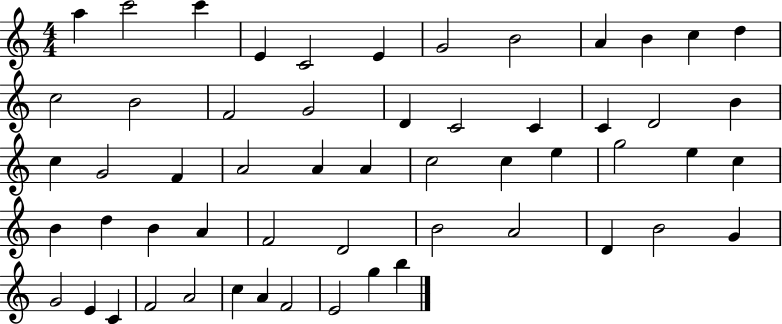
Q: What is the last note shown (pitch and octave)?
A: B5